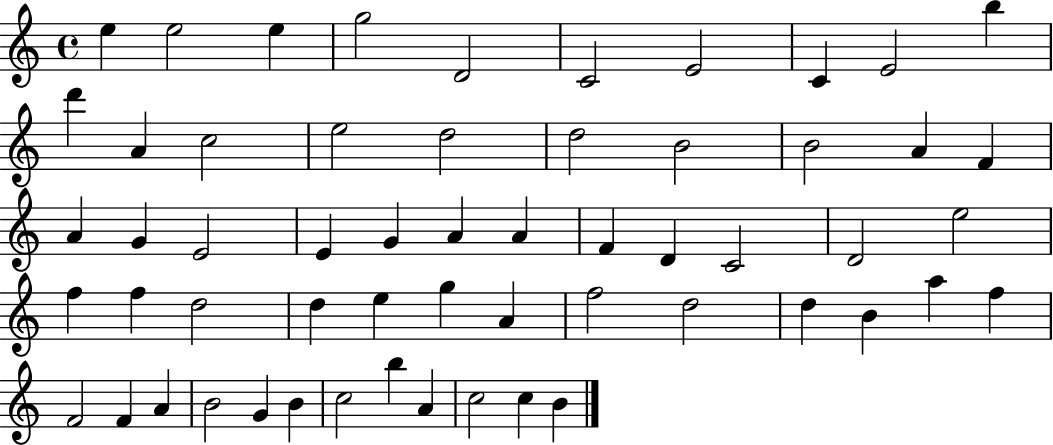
E5/q E5/h E5/q G5/h D4/h C4/h E4/h C4/q E4/h B5/q D6/q A4/q C5/h E5/h D5/h D5/h B4/h B4/h A4/q F4/q A4/q G4/q E4/h E4/q G4/q A4/q A4/q F4/q D4/q C4/h D4/h E5/h F5/q F5/q D5/h D5/q E5/q G5/q A4/q F5/h D5/h D5/q B4/q A5/q F5/q F4/h F4/q A4/q B4/h G4/q B4/q C5/h B5/q A4/q C5/h C5/q B4/q